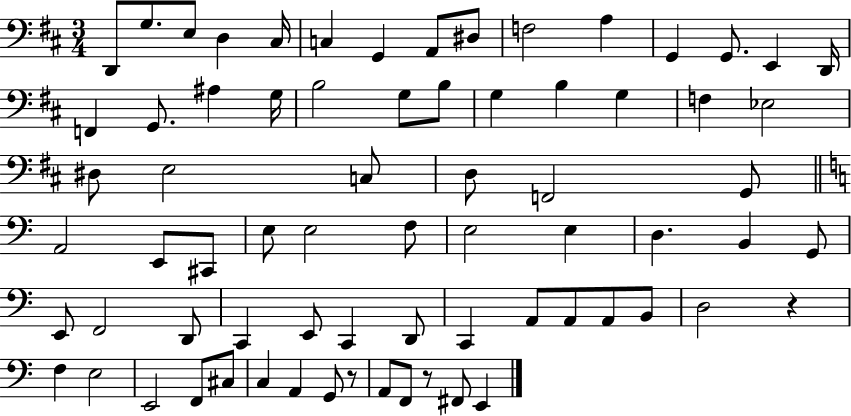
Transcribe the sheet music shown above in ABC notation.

X:1
T:
M:3/4
L:1/8
K:D clef=bass
D,, G,3/2 E, D,2 C,/2 | =C,2 G,,2 A,, ^D, | =F,4 A,2 | G,,2 G,,3/2 E,,2 D,,/2 |
=F,,2 G,,3/2 ^A,2 G,/2 | B,4 G, B, | G,2 B,2 G,2 | =F,2 _E,4 |
^D, E,4 =C, | D, =F,,4 G,, ||
K:Am clef=bass
A,,4 E,, ^C,, | E, E,4 F, | E,4 E,2 | D,3 B,,2 G,, |
E,, F,,4 D,, | C,,2 E,, C,,2 D,, | C,,2 A,, A,, A,, B,, | D,4 z2 |
F,2 E,4 | E,,4 F,, ^C, | C,2 A,,2 G,, z | A,, F,, z ^F,, E,,2 |]